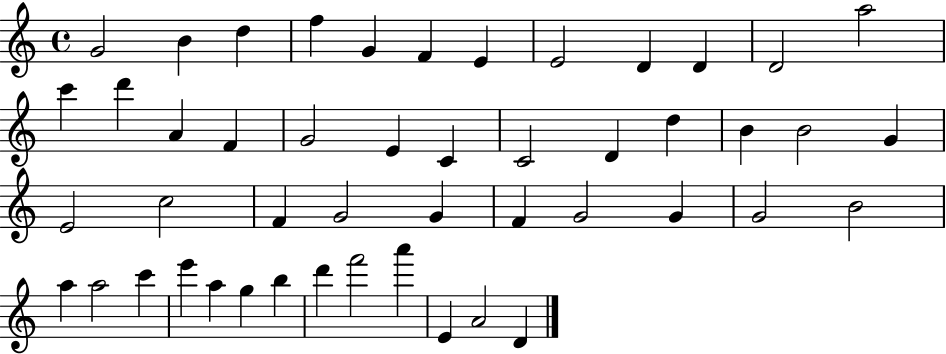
{
  \clef treble
  \time 4/4
  \defaultTimeSignature
  \key c \major
  g'2 b'4 d''4 | f''4 g'4 f'4 e'4 | e'2 d'4 d'4 | d'2 a''2 | \break c'''4 d'''4 a'4 f'4 | g'2 e'4 c'4 | c'2 d'4 d''4 | b'4 b'2 g'4 | \break e'2 c''2 | f'4 g'2 g'4 | f'4 g'2 g'4 | g'2 b'2 | \break a''4 a''2 c'''4 | e'''4 a''4 g''4 b''4 | d'''4 f'''2 a'''4 | e'4 a'2 d'4 | \break \bar "|."
}